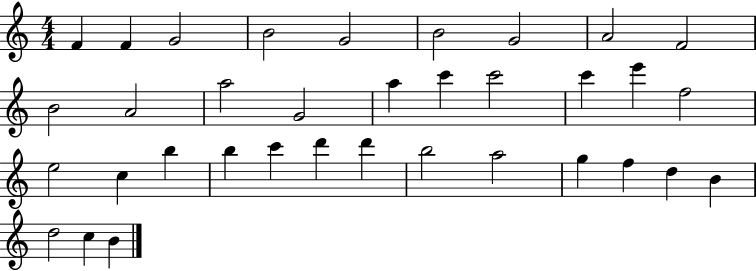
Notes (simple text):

F4/q F4/q G4/h B4/h G4/h B4/h G4/h A4/h F4/h B4/h A4/h A5/h G4/h A5/q C6/q C6/h C6/q E6/q F5/h E5/h C5/q B5/q B5/q C6/q D6/q D6/q B5/h A5/h G5/q F5/q D5/q B4/q D5/h C5/q B4/q